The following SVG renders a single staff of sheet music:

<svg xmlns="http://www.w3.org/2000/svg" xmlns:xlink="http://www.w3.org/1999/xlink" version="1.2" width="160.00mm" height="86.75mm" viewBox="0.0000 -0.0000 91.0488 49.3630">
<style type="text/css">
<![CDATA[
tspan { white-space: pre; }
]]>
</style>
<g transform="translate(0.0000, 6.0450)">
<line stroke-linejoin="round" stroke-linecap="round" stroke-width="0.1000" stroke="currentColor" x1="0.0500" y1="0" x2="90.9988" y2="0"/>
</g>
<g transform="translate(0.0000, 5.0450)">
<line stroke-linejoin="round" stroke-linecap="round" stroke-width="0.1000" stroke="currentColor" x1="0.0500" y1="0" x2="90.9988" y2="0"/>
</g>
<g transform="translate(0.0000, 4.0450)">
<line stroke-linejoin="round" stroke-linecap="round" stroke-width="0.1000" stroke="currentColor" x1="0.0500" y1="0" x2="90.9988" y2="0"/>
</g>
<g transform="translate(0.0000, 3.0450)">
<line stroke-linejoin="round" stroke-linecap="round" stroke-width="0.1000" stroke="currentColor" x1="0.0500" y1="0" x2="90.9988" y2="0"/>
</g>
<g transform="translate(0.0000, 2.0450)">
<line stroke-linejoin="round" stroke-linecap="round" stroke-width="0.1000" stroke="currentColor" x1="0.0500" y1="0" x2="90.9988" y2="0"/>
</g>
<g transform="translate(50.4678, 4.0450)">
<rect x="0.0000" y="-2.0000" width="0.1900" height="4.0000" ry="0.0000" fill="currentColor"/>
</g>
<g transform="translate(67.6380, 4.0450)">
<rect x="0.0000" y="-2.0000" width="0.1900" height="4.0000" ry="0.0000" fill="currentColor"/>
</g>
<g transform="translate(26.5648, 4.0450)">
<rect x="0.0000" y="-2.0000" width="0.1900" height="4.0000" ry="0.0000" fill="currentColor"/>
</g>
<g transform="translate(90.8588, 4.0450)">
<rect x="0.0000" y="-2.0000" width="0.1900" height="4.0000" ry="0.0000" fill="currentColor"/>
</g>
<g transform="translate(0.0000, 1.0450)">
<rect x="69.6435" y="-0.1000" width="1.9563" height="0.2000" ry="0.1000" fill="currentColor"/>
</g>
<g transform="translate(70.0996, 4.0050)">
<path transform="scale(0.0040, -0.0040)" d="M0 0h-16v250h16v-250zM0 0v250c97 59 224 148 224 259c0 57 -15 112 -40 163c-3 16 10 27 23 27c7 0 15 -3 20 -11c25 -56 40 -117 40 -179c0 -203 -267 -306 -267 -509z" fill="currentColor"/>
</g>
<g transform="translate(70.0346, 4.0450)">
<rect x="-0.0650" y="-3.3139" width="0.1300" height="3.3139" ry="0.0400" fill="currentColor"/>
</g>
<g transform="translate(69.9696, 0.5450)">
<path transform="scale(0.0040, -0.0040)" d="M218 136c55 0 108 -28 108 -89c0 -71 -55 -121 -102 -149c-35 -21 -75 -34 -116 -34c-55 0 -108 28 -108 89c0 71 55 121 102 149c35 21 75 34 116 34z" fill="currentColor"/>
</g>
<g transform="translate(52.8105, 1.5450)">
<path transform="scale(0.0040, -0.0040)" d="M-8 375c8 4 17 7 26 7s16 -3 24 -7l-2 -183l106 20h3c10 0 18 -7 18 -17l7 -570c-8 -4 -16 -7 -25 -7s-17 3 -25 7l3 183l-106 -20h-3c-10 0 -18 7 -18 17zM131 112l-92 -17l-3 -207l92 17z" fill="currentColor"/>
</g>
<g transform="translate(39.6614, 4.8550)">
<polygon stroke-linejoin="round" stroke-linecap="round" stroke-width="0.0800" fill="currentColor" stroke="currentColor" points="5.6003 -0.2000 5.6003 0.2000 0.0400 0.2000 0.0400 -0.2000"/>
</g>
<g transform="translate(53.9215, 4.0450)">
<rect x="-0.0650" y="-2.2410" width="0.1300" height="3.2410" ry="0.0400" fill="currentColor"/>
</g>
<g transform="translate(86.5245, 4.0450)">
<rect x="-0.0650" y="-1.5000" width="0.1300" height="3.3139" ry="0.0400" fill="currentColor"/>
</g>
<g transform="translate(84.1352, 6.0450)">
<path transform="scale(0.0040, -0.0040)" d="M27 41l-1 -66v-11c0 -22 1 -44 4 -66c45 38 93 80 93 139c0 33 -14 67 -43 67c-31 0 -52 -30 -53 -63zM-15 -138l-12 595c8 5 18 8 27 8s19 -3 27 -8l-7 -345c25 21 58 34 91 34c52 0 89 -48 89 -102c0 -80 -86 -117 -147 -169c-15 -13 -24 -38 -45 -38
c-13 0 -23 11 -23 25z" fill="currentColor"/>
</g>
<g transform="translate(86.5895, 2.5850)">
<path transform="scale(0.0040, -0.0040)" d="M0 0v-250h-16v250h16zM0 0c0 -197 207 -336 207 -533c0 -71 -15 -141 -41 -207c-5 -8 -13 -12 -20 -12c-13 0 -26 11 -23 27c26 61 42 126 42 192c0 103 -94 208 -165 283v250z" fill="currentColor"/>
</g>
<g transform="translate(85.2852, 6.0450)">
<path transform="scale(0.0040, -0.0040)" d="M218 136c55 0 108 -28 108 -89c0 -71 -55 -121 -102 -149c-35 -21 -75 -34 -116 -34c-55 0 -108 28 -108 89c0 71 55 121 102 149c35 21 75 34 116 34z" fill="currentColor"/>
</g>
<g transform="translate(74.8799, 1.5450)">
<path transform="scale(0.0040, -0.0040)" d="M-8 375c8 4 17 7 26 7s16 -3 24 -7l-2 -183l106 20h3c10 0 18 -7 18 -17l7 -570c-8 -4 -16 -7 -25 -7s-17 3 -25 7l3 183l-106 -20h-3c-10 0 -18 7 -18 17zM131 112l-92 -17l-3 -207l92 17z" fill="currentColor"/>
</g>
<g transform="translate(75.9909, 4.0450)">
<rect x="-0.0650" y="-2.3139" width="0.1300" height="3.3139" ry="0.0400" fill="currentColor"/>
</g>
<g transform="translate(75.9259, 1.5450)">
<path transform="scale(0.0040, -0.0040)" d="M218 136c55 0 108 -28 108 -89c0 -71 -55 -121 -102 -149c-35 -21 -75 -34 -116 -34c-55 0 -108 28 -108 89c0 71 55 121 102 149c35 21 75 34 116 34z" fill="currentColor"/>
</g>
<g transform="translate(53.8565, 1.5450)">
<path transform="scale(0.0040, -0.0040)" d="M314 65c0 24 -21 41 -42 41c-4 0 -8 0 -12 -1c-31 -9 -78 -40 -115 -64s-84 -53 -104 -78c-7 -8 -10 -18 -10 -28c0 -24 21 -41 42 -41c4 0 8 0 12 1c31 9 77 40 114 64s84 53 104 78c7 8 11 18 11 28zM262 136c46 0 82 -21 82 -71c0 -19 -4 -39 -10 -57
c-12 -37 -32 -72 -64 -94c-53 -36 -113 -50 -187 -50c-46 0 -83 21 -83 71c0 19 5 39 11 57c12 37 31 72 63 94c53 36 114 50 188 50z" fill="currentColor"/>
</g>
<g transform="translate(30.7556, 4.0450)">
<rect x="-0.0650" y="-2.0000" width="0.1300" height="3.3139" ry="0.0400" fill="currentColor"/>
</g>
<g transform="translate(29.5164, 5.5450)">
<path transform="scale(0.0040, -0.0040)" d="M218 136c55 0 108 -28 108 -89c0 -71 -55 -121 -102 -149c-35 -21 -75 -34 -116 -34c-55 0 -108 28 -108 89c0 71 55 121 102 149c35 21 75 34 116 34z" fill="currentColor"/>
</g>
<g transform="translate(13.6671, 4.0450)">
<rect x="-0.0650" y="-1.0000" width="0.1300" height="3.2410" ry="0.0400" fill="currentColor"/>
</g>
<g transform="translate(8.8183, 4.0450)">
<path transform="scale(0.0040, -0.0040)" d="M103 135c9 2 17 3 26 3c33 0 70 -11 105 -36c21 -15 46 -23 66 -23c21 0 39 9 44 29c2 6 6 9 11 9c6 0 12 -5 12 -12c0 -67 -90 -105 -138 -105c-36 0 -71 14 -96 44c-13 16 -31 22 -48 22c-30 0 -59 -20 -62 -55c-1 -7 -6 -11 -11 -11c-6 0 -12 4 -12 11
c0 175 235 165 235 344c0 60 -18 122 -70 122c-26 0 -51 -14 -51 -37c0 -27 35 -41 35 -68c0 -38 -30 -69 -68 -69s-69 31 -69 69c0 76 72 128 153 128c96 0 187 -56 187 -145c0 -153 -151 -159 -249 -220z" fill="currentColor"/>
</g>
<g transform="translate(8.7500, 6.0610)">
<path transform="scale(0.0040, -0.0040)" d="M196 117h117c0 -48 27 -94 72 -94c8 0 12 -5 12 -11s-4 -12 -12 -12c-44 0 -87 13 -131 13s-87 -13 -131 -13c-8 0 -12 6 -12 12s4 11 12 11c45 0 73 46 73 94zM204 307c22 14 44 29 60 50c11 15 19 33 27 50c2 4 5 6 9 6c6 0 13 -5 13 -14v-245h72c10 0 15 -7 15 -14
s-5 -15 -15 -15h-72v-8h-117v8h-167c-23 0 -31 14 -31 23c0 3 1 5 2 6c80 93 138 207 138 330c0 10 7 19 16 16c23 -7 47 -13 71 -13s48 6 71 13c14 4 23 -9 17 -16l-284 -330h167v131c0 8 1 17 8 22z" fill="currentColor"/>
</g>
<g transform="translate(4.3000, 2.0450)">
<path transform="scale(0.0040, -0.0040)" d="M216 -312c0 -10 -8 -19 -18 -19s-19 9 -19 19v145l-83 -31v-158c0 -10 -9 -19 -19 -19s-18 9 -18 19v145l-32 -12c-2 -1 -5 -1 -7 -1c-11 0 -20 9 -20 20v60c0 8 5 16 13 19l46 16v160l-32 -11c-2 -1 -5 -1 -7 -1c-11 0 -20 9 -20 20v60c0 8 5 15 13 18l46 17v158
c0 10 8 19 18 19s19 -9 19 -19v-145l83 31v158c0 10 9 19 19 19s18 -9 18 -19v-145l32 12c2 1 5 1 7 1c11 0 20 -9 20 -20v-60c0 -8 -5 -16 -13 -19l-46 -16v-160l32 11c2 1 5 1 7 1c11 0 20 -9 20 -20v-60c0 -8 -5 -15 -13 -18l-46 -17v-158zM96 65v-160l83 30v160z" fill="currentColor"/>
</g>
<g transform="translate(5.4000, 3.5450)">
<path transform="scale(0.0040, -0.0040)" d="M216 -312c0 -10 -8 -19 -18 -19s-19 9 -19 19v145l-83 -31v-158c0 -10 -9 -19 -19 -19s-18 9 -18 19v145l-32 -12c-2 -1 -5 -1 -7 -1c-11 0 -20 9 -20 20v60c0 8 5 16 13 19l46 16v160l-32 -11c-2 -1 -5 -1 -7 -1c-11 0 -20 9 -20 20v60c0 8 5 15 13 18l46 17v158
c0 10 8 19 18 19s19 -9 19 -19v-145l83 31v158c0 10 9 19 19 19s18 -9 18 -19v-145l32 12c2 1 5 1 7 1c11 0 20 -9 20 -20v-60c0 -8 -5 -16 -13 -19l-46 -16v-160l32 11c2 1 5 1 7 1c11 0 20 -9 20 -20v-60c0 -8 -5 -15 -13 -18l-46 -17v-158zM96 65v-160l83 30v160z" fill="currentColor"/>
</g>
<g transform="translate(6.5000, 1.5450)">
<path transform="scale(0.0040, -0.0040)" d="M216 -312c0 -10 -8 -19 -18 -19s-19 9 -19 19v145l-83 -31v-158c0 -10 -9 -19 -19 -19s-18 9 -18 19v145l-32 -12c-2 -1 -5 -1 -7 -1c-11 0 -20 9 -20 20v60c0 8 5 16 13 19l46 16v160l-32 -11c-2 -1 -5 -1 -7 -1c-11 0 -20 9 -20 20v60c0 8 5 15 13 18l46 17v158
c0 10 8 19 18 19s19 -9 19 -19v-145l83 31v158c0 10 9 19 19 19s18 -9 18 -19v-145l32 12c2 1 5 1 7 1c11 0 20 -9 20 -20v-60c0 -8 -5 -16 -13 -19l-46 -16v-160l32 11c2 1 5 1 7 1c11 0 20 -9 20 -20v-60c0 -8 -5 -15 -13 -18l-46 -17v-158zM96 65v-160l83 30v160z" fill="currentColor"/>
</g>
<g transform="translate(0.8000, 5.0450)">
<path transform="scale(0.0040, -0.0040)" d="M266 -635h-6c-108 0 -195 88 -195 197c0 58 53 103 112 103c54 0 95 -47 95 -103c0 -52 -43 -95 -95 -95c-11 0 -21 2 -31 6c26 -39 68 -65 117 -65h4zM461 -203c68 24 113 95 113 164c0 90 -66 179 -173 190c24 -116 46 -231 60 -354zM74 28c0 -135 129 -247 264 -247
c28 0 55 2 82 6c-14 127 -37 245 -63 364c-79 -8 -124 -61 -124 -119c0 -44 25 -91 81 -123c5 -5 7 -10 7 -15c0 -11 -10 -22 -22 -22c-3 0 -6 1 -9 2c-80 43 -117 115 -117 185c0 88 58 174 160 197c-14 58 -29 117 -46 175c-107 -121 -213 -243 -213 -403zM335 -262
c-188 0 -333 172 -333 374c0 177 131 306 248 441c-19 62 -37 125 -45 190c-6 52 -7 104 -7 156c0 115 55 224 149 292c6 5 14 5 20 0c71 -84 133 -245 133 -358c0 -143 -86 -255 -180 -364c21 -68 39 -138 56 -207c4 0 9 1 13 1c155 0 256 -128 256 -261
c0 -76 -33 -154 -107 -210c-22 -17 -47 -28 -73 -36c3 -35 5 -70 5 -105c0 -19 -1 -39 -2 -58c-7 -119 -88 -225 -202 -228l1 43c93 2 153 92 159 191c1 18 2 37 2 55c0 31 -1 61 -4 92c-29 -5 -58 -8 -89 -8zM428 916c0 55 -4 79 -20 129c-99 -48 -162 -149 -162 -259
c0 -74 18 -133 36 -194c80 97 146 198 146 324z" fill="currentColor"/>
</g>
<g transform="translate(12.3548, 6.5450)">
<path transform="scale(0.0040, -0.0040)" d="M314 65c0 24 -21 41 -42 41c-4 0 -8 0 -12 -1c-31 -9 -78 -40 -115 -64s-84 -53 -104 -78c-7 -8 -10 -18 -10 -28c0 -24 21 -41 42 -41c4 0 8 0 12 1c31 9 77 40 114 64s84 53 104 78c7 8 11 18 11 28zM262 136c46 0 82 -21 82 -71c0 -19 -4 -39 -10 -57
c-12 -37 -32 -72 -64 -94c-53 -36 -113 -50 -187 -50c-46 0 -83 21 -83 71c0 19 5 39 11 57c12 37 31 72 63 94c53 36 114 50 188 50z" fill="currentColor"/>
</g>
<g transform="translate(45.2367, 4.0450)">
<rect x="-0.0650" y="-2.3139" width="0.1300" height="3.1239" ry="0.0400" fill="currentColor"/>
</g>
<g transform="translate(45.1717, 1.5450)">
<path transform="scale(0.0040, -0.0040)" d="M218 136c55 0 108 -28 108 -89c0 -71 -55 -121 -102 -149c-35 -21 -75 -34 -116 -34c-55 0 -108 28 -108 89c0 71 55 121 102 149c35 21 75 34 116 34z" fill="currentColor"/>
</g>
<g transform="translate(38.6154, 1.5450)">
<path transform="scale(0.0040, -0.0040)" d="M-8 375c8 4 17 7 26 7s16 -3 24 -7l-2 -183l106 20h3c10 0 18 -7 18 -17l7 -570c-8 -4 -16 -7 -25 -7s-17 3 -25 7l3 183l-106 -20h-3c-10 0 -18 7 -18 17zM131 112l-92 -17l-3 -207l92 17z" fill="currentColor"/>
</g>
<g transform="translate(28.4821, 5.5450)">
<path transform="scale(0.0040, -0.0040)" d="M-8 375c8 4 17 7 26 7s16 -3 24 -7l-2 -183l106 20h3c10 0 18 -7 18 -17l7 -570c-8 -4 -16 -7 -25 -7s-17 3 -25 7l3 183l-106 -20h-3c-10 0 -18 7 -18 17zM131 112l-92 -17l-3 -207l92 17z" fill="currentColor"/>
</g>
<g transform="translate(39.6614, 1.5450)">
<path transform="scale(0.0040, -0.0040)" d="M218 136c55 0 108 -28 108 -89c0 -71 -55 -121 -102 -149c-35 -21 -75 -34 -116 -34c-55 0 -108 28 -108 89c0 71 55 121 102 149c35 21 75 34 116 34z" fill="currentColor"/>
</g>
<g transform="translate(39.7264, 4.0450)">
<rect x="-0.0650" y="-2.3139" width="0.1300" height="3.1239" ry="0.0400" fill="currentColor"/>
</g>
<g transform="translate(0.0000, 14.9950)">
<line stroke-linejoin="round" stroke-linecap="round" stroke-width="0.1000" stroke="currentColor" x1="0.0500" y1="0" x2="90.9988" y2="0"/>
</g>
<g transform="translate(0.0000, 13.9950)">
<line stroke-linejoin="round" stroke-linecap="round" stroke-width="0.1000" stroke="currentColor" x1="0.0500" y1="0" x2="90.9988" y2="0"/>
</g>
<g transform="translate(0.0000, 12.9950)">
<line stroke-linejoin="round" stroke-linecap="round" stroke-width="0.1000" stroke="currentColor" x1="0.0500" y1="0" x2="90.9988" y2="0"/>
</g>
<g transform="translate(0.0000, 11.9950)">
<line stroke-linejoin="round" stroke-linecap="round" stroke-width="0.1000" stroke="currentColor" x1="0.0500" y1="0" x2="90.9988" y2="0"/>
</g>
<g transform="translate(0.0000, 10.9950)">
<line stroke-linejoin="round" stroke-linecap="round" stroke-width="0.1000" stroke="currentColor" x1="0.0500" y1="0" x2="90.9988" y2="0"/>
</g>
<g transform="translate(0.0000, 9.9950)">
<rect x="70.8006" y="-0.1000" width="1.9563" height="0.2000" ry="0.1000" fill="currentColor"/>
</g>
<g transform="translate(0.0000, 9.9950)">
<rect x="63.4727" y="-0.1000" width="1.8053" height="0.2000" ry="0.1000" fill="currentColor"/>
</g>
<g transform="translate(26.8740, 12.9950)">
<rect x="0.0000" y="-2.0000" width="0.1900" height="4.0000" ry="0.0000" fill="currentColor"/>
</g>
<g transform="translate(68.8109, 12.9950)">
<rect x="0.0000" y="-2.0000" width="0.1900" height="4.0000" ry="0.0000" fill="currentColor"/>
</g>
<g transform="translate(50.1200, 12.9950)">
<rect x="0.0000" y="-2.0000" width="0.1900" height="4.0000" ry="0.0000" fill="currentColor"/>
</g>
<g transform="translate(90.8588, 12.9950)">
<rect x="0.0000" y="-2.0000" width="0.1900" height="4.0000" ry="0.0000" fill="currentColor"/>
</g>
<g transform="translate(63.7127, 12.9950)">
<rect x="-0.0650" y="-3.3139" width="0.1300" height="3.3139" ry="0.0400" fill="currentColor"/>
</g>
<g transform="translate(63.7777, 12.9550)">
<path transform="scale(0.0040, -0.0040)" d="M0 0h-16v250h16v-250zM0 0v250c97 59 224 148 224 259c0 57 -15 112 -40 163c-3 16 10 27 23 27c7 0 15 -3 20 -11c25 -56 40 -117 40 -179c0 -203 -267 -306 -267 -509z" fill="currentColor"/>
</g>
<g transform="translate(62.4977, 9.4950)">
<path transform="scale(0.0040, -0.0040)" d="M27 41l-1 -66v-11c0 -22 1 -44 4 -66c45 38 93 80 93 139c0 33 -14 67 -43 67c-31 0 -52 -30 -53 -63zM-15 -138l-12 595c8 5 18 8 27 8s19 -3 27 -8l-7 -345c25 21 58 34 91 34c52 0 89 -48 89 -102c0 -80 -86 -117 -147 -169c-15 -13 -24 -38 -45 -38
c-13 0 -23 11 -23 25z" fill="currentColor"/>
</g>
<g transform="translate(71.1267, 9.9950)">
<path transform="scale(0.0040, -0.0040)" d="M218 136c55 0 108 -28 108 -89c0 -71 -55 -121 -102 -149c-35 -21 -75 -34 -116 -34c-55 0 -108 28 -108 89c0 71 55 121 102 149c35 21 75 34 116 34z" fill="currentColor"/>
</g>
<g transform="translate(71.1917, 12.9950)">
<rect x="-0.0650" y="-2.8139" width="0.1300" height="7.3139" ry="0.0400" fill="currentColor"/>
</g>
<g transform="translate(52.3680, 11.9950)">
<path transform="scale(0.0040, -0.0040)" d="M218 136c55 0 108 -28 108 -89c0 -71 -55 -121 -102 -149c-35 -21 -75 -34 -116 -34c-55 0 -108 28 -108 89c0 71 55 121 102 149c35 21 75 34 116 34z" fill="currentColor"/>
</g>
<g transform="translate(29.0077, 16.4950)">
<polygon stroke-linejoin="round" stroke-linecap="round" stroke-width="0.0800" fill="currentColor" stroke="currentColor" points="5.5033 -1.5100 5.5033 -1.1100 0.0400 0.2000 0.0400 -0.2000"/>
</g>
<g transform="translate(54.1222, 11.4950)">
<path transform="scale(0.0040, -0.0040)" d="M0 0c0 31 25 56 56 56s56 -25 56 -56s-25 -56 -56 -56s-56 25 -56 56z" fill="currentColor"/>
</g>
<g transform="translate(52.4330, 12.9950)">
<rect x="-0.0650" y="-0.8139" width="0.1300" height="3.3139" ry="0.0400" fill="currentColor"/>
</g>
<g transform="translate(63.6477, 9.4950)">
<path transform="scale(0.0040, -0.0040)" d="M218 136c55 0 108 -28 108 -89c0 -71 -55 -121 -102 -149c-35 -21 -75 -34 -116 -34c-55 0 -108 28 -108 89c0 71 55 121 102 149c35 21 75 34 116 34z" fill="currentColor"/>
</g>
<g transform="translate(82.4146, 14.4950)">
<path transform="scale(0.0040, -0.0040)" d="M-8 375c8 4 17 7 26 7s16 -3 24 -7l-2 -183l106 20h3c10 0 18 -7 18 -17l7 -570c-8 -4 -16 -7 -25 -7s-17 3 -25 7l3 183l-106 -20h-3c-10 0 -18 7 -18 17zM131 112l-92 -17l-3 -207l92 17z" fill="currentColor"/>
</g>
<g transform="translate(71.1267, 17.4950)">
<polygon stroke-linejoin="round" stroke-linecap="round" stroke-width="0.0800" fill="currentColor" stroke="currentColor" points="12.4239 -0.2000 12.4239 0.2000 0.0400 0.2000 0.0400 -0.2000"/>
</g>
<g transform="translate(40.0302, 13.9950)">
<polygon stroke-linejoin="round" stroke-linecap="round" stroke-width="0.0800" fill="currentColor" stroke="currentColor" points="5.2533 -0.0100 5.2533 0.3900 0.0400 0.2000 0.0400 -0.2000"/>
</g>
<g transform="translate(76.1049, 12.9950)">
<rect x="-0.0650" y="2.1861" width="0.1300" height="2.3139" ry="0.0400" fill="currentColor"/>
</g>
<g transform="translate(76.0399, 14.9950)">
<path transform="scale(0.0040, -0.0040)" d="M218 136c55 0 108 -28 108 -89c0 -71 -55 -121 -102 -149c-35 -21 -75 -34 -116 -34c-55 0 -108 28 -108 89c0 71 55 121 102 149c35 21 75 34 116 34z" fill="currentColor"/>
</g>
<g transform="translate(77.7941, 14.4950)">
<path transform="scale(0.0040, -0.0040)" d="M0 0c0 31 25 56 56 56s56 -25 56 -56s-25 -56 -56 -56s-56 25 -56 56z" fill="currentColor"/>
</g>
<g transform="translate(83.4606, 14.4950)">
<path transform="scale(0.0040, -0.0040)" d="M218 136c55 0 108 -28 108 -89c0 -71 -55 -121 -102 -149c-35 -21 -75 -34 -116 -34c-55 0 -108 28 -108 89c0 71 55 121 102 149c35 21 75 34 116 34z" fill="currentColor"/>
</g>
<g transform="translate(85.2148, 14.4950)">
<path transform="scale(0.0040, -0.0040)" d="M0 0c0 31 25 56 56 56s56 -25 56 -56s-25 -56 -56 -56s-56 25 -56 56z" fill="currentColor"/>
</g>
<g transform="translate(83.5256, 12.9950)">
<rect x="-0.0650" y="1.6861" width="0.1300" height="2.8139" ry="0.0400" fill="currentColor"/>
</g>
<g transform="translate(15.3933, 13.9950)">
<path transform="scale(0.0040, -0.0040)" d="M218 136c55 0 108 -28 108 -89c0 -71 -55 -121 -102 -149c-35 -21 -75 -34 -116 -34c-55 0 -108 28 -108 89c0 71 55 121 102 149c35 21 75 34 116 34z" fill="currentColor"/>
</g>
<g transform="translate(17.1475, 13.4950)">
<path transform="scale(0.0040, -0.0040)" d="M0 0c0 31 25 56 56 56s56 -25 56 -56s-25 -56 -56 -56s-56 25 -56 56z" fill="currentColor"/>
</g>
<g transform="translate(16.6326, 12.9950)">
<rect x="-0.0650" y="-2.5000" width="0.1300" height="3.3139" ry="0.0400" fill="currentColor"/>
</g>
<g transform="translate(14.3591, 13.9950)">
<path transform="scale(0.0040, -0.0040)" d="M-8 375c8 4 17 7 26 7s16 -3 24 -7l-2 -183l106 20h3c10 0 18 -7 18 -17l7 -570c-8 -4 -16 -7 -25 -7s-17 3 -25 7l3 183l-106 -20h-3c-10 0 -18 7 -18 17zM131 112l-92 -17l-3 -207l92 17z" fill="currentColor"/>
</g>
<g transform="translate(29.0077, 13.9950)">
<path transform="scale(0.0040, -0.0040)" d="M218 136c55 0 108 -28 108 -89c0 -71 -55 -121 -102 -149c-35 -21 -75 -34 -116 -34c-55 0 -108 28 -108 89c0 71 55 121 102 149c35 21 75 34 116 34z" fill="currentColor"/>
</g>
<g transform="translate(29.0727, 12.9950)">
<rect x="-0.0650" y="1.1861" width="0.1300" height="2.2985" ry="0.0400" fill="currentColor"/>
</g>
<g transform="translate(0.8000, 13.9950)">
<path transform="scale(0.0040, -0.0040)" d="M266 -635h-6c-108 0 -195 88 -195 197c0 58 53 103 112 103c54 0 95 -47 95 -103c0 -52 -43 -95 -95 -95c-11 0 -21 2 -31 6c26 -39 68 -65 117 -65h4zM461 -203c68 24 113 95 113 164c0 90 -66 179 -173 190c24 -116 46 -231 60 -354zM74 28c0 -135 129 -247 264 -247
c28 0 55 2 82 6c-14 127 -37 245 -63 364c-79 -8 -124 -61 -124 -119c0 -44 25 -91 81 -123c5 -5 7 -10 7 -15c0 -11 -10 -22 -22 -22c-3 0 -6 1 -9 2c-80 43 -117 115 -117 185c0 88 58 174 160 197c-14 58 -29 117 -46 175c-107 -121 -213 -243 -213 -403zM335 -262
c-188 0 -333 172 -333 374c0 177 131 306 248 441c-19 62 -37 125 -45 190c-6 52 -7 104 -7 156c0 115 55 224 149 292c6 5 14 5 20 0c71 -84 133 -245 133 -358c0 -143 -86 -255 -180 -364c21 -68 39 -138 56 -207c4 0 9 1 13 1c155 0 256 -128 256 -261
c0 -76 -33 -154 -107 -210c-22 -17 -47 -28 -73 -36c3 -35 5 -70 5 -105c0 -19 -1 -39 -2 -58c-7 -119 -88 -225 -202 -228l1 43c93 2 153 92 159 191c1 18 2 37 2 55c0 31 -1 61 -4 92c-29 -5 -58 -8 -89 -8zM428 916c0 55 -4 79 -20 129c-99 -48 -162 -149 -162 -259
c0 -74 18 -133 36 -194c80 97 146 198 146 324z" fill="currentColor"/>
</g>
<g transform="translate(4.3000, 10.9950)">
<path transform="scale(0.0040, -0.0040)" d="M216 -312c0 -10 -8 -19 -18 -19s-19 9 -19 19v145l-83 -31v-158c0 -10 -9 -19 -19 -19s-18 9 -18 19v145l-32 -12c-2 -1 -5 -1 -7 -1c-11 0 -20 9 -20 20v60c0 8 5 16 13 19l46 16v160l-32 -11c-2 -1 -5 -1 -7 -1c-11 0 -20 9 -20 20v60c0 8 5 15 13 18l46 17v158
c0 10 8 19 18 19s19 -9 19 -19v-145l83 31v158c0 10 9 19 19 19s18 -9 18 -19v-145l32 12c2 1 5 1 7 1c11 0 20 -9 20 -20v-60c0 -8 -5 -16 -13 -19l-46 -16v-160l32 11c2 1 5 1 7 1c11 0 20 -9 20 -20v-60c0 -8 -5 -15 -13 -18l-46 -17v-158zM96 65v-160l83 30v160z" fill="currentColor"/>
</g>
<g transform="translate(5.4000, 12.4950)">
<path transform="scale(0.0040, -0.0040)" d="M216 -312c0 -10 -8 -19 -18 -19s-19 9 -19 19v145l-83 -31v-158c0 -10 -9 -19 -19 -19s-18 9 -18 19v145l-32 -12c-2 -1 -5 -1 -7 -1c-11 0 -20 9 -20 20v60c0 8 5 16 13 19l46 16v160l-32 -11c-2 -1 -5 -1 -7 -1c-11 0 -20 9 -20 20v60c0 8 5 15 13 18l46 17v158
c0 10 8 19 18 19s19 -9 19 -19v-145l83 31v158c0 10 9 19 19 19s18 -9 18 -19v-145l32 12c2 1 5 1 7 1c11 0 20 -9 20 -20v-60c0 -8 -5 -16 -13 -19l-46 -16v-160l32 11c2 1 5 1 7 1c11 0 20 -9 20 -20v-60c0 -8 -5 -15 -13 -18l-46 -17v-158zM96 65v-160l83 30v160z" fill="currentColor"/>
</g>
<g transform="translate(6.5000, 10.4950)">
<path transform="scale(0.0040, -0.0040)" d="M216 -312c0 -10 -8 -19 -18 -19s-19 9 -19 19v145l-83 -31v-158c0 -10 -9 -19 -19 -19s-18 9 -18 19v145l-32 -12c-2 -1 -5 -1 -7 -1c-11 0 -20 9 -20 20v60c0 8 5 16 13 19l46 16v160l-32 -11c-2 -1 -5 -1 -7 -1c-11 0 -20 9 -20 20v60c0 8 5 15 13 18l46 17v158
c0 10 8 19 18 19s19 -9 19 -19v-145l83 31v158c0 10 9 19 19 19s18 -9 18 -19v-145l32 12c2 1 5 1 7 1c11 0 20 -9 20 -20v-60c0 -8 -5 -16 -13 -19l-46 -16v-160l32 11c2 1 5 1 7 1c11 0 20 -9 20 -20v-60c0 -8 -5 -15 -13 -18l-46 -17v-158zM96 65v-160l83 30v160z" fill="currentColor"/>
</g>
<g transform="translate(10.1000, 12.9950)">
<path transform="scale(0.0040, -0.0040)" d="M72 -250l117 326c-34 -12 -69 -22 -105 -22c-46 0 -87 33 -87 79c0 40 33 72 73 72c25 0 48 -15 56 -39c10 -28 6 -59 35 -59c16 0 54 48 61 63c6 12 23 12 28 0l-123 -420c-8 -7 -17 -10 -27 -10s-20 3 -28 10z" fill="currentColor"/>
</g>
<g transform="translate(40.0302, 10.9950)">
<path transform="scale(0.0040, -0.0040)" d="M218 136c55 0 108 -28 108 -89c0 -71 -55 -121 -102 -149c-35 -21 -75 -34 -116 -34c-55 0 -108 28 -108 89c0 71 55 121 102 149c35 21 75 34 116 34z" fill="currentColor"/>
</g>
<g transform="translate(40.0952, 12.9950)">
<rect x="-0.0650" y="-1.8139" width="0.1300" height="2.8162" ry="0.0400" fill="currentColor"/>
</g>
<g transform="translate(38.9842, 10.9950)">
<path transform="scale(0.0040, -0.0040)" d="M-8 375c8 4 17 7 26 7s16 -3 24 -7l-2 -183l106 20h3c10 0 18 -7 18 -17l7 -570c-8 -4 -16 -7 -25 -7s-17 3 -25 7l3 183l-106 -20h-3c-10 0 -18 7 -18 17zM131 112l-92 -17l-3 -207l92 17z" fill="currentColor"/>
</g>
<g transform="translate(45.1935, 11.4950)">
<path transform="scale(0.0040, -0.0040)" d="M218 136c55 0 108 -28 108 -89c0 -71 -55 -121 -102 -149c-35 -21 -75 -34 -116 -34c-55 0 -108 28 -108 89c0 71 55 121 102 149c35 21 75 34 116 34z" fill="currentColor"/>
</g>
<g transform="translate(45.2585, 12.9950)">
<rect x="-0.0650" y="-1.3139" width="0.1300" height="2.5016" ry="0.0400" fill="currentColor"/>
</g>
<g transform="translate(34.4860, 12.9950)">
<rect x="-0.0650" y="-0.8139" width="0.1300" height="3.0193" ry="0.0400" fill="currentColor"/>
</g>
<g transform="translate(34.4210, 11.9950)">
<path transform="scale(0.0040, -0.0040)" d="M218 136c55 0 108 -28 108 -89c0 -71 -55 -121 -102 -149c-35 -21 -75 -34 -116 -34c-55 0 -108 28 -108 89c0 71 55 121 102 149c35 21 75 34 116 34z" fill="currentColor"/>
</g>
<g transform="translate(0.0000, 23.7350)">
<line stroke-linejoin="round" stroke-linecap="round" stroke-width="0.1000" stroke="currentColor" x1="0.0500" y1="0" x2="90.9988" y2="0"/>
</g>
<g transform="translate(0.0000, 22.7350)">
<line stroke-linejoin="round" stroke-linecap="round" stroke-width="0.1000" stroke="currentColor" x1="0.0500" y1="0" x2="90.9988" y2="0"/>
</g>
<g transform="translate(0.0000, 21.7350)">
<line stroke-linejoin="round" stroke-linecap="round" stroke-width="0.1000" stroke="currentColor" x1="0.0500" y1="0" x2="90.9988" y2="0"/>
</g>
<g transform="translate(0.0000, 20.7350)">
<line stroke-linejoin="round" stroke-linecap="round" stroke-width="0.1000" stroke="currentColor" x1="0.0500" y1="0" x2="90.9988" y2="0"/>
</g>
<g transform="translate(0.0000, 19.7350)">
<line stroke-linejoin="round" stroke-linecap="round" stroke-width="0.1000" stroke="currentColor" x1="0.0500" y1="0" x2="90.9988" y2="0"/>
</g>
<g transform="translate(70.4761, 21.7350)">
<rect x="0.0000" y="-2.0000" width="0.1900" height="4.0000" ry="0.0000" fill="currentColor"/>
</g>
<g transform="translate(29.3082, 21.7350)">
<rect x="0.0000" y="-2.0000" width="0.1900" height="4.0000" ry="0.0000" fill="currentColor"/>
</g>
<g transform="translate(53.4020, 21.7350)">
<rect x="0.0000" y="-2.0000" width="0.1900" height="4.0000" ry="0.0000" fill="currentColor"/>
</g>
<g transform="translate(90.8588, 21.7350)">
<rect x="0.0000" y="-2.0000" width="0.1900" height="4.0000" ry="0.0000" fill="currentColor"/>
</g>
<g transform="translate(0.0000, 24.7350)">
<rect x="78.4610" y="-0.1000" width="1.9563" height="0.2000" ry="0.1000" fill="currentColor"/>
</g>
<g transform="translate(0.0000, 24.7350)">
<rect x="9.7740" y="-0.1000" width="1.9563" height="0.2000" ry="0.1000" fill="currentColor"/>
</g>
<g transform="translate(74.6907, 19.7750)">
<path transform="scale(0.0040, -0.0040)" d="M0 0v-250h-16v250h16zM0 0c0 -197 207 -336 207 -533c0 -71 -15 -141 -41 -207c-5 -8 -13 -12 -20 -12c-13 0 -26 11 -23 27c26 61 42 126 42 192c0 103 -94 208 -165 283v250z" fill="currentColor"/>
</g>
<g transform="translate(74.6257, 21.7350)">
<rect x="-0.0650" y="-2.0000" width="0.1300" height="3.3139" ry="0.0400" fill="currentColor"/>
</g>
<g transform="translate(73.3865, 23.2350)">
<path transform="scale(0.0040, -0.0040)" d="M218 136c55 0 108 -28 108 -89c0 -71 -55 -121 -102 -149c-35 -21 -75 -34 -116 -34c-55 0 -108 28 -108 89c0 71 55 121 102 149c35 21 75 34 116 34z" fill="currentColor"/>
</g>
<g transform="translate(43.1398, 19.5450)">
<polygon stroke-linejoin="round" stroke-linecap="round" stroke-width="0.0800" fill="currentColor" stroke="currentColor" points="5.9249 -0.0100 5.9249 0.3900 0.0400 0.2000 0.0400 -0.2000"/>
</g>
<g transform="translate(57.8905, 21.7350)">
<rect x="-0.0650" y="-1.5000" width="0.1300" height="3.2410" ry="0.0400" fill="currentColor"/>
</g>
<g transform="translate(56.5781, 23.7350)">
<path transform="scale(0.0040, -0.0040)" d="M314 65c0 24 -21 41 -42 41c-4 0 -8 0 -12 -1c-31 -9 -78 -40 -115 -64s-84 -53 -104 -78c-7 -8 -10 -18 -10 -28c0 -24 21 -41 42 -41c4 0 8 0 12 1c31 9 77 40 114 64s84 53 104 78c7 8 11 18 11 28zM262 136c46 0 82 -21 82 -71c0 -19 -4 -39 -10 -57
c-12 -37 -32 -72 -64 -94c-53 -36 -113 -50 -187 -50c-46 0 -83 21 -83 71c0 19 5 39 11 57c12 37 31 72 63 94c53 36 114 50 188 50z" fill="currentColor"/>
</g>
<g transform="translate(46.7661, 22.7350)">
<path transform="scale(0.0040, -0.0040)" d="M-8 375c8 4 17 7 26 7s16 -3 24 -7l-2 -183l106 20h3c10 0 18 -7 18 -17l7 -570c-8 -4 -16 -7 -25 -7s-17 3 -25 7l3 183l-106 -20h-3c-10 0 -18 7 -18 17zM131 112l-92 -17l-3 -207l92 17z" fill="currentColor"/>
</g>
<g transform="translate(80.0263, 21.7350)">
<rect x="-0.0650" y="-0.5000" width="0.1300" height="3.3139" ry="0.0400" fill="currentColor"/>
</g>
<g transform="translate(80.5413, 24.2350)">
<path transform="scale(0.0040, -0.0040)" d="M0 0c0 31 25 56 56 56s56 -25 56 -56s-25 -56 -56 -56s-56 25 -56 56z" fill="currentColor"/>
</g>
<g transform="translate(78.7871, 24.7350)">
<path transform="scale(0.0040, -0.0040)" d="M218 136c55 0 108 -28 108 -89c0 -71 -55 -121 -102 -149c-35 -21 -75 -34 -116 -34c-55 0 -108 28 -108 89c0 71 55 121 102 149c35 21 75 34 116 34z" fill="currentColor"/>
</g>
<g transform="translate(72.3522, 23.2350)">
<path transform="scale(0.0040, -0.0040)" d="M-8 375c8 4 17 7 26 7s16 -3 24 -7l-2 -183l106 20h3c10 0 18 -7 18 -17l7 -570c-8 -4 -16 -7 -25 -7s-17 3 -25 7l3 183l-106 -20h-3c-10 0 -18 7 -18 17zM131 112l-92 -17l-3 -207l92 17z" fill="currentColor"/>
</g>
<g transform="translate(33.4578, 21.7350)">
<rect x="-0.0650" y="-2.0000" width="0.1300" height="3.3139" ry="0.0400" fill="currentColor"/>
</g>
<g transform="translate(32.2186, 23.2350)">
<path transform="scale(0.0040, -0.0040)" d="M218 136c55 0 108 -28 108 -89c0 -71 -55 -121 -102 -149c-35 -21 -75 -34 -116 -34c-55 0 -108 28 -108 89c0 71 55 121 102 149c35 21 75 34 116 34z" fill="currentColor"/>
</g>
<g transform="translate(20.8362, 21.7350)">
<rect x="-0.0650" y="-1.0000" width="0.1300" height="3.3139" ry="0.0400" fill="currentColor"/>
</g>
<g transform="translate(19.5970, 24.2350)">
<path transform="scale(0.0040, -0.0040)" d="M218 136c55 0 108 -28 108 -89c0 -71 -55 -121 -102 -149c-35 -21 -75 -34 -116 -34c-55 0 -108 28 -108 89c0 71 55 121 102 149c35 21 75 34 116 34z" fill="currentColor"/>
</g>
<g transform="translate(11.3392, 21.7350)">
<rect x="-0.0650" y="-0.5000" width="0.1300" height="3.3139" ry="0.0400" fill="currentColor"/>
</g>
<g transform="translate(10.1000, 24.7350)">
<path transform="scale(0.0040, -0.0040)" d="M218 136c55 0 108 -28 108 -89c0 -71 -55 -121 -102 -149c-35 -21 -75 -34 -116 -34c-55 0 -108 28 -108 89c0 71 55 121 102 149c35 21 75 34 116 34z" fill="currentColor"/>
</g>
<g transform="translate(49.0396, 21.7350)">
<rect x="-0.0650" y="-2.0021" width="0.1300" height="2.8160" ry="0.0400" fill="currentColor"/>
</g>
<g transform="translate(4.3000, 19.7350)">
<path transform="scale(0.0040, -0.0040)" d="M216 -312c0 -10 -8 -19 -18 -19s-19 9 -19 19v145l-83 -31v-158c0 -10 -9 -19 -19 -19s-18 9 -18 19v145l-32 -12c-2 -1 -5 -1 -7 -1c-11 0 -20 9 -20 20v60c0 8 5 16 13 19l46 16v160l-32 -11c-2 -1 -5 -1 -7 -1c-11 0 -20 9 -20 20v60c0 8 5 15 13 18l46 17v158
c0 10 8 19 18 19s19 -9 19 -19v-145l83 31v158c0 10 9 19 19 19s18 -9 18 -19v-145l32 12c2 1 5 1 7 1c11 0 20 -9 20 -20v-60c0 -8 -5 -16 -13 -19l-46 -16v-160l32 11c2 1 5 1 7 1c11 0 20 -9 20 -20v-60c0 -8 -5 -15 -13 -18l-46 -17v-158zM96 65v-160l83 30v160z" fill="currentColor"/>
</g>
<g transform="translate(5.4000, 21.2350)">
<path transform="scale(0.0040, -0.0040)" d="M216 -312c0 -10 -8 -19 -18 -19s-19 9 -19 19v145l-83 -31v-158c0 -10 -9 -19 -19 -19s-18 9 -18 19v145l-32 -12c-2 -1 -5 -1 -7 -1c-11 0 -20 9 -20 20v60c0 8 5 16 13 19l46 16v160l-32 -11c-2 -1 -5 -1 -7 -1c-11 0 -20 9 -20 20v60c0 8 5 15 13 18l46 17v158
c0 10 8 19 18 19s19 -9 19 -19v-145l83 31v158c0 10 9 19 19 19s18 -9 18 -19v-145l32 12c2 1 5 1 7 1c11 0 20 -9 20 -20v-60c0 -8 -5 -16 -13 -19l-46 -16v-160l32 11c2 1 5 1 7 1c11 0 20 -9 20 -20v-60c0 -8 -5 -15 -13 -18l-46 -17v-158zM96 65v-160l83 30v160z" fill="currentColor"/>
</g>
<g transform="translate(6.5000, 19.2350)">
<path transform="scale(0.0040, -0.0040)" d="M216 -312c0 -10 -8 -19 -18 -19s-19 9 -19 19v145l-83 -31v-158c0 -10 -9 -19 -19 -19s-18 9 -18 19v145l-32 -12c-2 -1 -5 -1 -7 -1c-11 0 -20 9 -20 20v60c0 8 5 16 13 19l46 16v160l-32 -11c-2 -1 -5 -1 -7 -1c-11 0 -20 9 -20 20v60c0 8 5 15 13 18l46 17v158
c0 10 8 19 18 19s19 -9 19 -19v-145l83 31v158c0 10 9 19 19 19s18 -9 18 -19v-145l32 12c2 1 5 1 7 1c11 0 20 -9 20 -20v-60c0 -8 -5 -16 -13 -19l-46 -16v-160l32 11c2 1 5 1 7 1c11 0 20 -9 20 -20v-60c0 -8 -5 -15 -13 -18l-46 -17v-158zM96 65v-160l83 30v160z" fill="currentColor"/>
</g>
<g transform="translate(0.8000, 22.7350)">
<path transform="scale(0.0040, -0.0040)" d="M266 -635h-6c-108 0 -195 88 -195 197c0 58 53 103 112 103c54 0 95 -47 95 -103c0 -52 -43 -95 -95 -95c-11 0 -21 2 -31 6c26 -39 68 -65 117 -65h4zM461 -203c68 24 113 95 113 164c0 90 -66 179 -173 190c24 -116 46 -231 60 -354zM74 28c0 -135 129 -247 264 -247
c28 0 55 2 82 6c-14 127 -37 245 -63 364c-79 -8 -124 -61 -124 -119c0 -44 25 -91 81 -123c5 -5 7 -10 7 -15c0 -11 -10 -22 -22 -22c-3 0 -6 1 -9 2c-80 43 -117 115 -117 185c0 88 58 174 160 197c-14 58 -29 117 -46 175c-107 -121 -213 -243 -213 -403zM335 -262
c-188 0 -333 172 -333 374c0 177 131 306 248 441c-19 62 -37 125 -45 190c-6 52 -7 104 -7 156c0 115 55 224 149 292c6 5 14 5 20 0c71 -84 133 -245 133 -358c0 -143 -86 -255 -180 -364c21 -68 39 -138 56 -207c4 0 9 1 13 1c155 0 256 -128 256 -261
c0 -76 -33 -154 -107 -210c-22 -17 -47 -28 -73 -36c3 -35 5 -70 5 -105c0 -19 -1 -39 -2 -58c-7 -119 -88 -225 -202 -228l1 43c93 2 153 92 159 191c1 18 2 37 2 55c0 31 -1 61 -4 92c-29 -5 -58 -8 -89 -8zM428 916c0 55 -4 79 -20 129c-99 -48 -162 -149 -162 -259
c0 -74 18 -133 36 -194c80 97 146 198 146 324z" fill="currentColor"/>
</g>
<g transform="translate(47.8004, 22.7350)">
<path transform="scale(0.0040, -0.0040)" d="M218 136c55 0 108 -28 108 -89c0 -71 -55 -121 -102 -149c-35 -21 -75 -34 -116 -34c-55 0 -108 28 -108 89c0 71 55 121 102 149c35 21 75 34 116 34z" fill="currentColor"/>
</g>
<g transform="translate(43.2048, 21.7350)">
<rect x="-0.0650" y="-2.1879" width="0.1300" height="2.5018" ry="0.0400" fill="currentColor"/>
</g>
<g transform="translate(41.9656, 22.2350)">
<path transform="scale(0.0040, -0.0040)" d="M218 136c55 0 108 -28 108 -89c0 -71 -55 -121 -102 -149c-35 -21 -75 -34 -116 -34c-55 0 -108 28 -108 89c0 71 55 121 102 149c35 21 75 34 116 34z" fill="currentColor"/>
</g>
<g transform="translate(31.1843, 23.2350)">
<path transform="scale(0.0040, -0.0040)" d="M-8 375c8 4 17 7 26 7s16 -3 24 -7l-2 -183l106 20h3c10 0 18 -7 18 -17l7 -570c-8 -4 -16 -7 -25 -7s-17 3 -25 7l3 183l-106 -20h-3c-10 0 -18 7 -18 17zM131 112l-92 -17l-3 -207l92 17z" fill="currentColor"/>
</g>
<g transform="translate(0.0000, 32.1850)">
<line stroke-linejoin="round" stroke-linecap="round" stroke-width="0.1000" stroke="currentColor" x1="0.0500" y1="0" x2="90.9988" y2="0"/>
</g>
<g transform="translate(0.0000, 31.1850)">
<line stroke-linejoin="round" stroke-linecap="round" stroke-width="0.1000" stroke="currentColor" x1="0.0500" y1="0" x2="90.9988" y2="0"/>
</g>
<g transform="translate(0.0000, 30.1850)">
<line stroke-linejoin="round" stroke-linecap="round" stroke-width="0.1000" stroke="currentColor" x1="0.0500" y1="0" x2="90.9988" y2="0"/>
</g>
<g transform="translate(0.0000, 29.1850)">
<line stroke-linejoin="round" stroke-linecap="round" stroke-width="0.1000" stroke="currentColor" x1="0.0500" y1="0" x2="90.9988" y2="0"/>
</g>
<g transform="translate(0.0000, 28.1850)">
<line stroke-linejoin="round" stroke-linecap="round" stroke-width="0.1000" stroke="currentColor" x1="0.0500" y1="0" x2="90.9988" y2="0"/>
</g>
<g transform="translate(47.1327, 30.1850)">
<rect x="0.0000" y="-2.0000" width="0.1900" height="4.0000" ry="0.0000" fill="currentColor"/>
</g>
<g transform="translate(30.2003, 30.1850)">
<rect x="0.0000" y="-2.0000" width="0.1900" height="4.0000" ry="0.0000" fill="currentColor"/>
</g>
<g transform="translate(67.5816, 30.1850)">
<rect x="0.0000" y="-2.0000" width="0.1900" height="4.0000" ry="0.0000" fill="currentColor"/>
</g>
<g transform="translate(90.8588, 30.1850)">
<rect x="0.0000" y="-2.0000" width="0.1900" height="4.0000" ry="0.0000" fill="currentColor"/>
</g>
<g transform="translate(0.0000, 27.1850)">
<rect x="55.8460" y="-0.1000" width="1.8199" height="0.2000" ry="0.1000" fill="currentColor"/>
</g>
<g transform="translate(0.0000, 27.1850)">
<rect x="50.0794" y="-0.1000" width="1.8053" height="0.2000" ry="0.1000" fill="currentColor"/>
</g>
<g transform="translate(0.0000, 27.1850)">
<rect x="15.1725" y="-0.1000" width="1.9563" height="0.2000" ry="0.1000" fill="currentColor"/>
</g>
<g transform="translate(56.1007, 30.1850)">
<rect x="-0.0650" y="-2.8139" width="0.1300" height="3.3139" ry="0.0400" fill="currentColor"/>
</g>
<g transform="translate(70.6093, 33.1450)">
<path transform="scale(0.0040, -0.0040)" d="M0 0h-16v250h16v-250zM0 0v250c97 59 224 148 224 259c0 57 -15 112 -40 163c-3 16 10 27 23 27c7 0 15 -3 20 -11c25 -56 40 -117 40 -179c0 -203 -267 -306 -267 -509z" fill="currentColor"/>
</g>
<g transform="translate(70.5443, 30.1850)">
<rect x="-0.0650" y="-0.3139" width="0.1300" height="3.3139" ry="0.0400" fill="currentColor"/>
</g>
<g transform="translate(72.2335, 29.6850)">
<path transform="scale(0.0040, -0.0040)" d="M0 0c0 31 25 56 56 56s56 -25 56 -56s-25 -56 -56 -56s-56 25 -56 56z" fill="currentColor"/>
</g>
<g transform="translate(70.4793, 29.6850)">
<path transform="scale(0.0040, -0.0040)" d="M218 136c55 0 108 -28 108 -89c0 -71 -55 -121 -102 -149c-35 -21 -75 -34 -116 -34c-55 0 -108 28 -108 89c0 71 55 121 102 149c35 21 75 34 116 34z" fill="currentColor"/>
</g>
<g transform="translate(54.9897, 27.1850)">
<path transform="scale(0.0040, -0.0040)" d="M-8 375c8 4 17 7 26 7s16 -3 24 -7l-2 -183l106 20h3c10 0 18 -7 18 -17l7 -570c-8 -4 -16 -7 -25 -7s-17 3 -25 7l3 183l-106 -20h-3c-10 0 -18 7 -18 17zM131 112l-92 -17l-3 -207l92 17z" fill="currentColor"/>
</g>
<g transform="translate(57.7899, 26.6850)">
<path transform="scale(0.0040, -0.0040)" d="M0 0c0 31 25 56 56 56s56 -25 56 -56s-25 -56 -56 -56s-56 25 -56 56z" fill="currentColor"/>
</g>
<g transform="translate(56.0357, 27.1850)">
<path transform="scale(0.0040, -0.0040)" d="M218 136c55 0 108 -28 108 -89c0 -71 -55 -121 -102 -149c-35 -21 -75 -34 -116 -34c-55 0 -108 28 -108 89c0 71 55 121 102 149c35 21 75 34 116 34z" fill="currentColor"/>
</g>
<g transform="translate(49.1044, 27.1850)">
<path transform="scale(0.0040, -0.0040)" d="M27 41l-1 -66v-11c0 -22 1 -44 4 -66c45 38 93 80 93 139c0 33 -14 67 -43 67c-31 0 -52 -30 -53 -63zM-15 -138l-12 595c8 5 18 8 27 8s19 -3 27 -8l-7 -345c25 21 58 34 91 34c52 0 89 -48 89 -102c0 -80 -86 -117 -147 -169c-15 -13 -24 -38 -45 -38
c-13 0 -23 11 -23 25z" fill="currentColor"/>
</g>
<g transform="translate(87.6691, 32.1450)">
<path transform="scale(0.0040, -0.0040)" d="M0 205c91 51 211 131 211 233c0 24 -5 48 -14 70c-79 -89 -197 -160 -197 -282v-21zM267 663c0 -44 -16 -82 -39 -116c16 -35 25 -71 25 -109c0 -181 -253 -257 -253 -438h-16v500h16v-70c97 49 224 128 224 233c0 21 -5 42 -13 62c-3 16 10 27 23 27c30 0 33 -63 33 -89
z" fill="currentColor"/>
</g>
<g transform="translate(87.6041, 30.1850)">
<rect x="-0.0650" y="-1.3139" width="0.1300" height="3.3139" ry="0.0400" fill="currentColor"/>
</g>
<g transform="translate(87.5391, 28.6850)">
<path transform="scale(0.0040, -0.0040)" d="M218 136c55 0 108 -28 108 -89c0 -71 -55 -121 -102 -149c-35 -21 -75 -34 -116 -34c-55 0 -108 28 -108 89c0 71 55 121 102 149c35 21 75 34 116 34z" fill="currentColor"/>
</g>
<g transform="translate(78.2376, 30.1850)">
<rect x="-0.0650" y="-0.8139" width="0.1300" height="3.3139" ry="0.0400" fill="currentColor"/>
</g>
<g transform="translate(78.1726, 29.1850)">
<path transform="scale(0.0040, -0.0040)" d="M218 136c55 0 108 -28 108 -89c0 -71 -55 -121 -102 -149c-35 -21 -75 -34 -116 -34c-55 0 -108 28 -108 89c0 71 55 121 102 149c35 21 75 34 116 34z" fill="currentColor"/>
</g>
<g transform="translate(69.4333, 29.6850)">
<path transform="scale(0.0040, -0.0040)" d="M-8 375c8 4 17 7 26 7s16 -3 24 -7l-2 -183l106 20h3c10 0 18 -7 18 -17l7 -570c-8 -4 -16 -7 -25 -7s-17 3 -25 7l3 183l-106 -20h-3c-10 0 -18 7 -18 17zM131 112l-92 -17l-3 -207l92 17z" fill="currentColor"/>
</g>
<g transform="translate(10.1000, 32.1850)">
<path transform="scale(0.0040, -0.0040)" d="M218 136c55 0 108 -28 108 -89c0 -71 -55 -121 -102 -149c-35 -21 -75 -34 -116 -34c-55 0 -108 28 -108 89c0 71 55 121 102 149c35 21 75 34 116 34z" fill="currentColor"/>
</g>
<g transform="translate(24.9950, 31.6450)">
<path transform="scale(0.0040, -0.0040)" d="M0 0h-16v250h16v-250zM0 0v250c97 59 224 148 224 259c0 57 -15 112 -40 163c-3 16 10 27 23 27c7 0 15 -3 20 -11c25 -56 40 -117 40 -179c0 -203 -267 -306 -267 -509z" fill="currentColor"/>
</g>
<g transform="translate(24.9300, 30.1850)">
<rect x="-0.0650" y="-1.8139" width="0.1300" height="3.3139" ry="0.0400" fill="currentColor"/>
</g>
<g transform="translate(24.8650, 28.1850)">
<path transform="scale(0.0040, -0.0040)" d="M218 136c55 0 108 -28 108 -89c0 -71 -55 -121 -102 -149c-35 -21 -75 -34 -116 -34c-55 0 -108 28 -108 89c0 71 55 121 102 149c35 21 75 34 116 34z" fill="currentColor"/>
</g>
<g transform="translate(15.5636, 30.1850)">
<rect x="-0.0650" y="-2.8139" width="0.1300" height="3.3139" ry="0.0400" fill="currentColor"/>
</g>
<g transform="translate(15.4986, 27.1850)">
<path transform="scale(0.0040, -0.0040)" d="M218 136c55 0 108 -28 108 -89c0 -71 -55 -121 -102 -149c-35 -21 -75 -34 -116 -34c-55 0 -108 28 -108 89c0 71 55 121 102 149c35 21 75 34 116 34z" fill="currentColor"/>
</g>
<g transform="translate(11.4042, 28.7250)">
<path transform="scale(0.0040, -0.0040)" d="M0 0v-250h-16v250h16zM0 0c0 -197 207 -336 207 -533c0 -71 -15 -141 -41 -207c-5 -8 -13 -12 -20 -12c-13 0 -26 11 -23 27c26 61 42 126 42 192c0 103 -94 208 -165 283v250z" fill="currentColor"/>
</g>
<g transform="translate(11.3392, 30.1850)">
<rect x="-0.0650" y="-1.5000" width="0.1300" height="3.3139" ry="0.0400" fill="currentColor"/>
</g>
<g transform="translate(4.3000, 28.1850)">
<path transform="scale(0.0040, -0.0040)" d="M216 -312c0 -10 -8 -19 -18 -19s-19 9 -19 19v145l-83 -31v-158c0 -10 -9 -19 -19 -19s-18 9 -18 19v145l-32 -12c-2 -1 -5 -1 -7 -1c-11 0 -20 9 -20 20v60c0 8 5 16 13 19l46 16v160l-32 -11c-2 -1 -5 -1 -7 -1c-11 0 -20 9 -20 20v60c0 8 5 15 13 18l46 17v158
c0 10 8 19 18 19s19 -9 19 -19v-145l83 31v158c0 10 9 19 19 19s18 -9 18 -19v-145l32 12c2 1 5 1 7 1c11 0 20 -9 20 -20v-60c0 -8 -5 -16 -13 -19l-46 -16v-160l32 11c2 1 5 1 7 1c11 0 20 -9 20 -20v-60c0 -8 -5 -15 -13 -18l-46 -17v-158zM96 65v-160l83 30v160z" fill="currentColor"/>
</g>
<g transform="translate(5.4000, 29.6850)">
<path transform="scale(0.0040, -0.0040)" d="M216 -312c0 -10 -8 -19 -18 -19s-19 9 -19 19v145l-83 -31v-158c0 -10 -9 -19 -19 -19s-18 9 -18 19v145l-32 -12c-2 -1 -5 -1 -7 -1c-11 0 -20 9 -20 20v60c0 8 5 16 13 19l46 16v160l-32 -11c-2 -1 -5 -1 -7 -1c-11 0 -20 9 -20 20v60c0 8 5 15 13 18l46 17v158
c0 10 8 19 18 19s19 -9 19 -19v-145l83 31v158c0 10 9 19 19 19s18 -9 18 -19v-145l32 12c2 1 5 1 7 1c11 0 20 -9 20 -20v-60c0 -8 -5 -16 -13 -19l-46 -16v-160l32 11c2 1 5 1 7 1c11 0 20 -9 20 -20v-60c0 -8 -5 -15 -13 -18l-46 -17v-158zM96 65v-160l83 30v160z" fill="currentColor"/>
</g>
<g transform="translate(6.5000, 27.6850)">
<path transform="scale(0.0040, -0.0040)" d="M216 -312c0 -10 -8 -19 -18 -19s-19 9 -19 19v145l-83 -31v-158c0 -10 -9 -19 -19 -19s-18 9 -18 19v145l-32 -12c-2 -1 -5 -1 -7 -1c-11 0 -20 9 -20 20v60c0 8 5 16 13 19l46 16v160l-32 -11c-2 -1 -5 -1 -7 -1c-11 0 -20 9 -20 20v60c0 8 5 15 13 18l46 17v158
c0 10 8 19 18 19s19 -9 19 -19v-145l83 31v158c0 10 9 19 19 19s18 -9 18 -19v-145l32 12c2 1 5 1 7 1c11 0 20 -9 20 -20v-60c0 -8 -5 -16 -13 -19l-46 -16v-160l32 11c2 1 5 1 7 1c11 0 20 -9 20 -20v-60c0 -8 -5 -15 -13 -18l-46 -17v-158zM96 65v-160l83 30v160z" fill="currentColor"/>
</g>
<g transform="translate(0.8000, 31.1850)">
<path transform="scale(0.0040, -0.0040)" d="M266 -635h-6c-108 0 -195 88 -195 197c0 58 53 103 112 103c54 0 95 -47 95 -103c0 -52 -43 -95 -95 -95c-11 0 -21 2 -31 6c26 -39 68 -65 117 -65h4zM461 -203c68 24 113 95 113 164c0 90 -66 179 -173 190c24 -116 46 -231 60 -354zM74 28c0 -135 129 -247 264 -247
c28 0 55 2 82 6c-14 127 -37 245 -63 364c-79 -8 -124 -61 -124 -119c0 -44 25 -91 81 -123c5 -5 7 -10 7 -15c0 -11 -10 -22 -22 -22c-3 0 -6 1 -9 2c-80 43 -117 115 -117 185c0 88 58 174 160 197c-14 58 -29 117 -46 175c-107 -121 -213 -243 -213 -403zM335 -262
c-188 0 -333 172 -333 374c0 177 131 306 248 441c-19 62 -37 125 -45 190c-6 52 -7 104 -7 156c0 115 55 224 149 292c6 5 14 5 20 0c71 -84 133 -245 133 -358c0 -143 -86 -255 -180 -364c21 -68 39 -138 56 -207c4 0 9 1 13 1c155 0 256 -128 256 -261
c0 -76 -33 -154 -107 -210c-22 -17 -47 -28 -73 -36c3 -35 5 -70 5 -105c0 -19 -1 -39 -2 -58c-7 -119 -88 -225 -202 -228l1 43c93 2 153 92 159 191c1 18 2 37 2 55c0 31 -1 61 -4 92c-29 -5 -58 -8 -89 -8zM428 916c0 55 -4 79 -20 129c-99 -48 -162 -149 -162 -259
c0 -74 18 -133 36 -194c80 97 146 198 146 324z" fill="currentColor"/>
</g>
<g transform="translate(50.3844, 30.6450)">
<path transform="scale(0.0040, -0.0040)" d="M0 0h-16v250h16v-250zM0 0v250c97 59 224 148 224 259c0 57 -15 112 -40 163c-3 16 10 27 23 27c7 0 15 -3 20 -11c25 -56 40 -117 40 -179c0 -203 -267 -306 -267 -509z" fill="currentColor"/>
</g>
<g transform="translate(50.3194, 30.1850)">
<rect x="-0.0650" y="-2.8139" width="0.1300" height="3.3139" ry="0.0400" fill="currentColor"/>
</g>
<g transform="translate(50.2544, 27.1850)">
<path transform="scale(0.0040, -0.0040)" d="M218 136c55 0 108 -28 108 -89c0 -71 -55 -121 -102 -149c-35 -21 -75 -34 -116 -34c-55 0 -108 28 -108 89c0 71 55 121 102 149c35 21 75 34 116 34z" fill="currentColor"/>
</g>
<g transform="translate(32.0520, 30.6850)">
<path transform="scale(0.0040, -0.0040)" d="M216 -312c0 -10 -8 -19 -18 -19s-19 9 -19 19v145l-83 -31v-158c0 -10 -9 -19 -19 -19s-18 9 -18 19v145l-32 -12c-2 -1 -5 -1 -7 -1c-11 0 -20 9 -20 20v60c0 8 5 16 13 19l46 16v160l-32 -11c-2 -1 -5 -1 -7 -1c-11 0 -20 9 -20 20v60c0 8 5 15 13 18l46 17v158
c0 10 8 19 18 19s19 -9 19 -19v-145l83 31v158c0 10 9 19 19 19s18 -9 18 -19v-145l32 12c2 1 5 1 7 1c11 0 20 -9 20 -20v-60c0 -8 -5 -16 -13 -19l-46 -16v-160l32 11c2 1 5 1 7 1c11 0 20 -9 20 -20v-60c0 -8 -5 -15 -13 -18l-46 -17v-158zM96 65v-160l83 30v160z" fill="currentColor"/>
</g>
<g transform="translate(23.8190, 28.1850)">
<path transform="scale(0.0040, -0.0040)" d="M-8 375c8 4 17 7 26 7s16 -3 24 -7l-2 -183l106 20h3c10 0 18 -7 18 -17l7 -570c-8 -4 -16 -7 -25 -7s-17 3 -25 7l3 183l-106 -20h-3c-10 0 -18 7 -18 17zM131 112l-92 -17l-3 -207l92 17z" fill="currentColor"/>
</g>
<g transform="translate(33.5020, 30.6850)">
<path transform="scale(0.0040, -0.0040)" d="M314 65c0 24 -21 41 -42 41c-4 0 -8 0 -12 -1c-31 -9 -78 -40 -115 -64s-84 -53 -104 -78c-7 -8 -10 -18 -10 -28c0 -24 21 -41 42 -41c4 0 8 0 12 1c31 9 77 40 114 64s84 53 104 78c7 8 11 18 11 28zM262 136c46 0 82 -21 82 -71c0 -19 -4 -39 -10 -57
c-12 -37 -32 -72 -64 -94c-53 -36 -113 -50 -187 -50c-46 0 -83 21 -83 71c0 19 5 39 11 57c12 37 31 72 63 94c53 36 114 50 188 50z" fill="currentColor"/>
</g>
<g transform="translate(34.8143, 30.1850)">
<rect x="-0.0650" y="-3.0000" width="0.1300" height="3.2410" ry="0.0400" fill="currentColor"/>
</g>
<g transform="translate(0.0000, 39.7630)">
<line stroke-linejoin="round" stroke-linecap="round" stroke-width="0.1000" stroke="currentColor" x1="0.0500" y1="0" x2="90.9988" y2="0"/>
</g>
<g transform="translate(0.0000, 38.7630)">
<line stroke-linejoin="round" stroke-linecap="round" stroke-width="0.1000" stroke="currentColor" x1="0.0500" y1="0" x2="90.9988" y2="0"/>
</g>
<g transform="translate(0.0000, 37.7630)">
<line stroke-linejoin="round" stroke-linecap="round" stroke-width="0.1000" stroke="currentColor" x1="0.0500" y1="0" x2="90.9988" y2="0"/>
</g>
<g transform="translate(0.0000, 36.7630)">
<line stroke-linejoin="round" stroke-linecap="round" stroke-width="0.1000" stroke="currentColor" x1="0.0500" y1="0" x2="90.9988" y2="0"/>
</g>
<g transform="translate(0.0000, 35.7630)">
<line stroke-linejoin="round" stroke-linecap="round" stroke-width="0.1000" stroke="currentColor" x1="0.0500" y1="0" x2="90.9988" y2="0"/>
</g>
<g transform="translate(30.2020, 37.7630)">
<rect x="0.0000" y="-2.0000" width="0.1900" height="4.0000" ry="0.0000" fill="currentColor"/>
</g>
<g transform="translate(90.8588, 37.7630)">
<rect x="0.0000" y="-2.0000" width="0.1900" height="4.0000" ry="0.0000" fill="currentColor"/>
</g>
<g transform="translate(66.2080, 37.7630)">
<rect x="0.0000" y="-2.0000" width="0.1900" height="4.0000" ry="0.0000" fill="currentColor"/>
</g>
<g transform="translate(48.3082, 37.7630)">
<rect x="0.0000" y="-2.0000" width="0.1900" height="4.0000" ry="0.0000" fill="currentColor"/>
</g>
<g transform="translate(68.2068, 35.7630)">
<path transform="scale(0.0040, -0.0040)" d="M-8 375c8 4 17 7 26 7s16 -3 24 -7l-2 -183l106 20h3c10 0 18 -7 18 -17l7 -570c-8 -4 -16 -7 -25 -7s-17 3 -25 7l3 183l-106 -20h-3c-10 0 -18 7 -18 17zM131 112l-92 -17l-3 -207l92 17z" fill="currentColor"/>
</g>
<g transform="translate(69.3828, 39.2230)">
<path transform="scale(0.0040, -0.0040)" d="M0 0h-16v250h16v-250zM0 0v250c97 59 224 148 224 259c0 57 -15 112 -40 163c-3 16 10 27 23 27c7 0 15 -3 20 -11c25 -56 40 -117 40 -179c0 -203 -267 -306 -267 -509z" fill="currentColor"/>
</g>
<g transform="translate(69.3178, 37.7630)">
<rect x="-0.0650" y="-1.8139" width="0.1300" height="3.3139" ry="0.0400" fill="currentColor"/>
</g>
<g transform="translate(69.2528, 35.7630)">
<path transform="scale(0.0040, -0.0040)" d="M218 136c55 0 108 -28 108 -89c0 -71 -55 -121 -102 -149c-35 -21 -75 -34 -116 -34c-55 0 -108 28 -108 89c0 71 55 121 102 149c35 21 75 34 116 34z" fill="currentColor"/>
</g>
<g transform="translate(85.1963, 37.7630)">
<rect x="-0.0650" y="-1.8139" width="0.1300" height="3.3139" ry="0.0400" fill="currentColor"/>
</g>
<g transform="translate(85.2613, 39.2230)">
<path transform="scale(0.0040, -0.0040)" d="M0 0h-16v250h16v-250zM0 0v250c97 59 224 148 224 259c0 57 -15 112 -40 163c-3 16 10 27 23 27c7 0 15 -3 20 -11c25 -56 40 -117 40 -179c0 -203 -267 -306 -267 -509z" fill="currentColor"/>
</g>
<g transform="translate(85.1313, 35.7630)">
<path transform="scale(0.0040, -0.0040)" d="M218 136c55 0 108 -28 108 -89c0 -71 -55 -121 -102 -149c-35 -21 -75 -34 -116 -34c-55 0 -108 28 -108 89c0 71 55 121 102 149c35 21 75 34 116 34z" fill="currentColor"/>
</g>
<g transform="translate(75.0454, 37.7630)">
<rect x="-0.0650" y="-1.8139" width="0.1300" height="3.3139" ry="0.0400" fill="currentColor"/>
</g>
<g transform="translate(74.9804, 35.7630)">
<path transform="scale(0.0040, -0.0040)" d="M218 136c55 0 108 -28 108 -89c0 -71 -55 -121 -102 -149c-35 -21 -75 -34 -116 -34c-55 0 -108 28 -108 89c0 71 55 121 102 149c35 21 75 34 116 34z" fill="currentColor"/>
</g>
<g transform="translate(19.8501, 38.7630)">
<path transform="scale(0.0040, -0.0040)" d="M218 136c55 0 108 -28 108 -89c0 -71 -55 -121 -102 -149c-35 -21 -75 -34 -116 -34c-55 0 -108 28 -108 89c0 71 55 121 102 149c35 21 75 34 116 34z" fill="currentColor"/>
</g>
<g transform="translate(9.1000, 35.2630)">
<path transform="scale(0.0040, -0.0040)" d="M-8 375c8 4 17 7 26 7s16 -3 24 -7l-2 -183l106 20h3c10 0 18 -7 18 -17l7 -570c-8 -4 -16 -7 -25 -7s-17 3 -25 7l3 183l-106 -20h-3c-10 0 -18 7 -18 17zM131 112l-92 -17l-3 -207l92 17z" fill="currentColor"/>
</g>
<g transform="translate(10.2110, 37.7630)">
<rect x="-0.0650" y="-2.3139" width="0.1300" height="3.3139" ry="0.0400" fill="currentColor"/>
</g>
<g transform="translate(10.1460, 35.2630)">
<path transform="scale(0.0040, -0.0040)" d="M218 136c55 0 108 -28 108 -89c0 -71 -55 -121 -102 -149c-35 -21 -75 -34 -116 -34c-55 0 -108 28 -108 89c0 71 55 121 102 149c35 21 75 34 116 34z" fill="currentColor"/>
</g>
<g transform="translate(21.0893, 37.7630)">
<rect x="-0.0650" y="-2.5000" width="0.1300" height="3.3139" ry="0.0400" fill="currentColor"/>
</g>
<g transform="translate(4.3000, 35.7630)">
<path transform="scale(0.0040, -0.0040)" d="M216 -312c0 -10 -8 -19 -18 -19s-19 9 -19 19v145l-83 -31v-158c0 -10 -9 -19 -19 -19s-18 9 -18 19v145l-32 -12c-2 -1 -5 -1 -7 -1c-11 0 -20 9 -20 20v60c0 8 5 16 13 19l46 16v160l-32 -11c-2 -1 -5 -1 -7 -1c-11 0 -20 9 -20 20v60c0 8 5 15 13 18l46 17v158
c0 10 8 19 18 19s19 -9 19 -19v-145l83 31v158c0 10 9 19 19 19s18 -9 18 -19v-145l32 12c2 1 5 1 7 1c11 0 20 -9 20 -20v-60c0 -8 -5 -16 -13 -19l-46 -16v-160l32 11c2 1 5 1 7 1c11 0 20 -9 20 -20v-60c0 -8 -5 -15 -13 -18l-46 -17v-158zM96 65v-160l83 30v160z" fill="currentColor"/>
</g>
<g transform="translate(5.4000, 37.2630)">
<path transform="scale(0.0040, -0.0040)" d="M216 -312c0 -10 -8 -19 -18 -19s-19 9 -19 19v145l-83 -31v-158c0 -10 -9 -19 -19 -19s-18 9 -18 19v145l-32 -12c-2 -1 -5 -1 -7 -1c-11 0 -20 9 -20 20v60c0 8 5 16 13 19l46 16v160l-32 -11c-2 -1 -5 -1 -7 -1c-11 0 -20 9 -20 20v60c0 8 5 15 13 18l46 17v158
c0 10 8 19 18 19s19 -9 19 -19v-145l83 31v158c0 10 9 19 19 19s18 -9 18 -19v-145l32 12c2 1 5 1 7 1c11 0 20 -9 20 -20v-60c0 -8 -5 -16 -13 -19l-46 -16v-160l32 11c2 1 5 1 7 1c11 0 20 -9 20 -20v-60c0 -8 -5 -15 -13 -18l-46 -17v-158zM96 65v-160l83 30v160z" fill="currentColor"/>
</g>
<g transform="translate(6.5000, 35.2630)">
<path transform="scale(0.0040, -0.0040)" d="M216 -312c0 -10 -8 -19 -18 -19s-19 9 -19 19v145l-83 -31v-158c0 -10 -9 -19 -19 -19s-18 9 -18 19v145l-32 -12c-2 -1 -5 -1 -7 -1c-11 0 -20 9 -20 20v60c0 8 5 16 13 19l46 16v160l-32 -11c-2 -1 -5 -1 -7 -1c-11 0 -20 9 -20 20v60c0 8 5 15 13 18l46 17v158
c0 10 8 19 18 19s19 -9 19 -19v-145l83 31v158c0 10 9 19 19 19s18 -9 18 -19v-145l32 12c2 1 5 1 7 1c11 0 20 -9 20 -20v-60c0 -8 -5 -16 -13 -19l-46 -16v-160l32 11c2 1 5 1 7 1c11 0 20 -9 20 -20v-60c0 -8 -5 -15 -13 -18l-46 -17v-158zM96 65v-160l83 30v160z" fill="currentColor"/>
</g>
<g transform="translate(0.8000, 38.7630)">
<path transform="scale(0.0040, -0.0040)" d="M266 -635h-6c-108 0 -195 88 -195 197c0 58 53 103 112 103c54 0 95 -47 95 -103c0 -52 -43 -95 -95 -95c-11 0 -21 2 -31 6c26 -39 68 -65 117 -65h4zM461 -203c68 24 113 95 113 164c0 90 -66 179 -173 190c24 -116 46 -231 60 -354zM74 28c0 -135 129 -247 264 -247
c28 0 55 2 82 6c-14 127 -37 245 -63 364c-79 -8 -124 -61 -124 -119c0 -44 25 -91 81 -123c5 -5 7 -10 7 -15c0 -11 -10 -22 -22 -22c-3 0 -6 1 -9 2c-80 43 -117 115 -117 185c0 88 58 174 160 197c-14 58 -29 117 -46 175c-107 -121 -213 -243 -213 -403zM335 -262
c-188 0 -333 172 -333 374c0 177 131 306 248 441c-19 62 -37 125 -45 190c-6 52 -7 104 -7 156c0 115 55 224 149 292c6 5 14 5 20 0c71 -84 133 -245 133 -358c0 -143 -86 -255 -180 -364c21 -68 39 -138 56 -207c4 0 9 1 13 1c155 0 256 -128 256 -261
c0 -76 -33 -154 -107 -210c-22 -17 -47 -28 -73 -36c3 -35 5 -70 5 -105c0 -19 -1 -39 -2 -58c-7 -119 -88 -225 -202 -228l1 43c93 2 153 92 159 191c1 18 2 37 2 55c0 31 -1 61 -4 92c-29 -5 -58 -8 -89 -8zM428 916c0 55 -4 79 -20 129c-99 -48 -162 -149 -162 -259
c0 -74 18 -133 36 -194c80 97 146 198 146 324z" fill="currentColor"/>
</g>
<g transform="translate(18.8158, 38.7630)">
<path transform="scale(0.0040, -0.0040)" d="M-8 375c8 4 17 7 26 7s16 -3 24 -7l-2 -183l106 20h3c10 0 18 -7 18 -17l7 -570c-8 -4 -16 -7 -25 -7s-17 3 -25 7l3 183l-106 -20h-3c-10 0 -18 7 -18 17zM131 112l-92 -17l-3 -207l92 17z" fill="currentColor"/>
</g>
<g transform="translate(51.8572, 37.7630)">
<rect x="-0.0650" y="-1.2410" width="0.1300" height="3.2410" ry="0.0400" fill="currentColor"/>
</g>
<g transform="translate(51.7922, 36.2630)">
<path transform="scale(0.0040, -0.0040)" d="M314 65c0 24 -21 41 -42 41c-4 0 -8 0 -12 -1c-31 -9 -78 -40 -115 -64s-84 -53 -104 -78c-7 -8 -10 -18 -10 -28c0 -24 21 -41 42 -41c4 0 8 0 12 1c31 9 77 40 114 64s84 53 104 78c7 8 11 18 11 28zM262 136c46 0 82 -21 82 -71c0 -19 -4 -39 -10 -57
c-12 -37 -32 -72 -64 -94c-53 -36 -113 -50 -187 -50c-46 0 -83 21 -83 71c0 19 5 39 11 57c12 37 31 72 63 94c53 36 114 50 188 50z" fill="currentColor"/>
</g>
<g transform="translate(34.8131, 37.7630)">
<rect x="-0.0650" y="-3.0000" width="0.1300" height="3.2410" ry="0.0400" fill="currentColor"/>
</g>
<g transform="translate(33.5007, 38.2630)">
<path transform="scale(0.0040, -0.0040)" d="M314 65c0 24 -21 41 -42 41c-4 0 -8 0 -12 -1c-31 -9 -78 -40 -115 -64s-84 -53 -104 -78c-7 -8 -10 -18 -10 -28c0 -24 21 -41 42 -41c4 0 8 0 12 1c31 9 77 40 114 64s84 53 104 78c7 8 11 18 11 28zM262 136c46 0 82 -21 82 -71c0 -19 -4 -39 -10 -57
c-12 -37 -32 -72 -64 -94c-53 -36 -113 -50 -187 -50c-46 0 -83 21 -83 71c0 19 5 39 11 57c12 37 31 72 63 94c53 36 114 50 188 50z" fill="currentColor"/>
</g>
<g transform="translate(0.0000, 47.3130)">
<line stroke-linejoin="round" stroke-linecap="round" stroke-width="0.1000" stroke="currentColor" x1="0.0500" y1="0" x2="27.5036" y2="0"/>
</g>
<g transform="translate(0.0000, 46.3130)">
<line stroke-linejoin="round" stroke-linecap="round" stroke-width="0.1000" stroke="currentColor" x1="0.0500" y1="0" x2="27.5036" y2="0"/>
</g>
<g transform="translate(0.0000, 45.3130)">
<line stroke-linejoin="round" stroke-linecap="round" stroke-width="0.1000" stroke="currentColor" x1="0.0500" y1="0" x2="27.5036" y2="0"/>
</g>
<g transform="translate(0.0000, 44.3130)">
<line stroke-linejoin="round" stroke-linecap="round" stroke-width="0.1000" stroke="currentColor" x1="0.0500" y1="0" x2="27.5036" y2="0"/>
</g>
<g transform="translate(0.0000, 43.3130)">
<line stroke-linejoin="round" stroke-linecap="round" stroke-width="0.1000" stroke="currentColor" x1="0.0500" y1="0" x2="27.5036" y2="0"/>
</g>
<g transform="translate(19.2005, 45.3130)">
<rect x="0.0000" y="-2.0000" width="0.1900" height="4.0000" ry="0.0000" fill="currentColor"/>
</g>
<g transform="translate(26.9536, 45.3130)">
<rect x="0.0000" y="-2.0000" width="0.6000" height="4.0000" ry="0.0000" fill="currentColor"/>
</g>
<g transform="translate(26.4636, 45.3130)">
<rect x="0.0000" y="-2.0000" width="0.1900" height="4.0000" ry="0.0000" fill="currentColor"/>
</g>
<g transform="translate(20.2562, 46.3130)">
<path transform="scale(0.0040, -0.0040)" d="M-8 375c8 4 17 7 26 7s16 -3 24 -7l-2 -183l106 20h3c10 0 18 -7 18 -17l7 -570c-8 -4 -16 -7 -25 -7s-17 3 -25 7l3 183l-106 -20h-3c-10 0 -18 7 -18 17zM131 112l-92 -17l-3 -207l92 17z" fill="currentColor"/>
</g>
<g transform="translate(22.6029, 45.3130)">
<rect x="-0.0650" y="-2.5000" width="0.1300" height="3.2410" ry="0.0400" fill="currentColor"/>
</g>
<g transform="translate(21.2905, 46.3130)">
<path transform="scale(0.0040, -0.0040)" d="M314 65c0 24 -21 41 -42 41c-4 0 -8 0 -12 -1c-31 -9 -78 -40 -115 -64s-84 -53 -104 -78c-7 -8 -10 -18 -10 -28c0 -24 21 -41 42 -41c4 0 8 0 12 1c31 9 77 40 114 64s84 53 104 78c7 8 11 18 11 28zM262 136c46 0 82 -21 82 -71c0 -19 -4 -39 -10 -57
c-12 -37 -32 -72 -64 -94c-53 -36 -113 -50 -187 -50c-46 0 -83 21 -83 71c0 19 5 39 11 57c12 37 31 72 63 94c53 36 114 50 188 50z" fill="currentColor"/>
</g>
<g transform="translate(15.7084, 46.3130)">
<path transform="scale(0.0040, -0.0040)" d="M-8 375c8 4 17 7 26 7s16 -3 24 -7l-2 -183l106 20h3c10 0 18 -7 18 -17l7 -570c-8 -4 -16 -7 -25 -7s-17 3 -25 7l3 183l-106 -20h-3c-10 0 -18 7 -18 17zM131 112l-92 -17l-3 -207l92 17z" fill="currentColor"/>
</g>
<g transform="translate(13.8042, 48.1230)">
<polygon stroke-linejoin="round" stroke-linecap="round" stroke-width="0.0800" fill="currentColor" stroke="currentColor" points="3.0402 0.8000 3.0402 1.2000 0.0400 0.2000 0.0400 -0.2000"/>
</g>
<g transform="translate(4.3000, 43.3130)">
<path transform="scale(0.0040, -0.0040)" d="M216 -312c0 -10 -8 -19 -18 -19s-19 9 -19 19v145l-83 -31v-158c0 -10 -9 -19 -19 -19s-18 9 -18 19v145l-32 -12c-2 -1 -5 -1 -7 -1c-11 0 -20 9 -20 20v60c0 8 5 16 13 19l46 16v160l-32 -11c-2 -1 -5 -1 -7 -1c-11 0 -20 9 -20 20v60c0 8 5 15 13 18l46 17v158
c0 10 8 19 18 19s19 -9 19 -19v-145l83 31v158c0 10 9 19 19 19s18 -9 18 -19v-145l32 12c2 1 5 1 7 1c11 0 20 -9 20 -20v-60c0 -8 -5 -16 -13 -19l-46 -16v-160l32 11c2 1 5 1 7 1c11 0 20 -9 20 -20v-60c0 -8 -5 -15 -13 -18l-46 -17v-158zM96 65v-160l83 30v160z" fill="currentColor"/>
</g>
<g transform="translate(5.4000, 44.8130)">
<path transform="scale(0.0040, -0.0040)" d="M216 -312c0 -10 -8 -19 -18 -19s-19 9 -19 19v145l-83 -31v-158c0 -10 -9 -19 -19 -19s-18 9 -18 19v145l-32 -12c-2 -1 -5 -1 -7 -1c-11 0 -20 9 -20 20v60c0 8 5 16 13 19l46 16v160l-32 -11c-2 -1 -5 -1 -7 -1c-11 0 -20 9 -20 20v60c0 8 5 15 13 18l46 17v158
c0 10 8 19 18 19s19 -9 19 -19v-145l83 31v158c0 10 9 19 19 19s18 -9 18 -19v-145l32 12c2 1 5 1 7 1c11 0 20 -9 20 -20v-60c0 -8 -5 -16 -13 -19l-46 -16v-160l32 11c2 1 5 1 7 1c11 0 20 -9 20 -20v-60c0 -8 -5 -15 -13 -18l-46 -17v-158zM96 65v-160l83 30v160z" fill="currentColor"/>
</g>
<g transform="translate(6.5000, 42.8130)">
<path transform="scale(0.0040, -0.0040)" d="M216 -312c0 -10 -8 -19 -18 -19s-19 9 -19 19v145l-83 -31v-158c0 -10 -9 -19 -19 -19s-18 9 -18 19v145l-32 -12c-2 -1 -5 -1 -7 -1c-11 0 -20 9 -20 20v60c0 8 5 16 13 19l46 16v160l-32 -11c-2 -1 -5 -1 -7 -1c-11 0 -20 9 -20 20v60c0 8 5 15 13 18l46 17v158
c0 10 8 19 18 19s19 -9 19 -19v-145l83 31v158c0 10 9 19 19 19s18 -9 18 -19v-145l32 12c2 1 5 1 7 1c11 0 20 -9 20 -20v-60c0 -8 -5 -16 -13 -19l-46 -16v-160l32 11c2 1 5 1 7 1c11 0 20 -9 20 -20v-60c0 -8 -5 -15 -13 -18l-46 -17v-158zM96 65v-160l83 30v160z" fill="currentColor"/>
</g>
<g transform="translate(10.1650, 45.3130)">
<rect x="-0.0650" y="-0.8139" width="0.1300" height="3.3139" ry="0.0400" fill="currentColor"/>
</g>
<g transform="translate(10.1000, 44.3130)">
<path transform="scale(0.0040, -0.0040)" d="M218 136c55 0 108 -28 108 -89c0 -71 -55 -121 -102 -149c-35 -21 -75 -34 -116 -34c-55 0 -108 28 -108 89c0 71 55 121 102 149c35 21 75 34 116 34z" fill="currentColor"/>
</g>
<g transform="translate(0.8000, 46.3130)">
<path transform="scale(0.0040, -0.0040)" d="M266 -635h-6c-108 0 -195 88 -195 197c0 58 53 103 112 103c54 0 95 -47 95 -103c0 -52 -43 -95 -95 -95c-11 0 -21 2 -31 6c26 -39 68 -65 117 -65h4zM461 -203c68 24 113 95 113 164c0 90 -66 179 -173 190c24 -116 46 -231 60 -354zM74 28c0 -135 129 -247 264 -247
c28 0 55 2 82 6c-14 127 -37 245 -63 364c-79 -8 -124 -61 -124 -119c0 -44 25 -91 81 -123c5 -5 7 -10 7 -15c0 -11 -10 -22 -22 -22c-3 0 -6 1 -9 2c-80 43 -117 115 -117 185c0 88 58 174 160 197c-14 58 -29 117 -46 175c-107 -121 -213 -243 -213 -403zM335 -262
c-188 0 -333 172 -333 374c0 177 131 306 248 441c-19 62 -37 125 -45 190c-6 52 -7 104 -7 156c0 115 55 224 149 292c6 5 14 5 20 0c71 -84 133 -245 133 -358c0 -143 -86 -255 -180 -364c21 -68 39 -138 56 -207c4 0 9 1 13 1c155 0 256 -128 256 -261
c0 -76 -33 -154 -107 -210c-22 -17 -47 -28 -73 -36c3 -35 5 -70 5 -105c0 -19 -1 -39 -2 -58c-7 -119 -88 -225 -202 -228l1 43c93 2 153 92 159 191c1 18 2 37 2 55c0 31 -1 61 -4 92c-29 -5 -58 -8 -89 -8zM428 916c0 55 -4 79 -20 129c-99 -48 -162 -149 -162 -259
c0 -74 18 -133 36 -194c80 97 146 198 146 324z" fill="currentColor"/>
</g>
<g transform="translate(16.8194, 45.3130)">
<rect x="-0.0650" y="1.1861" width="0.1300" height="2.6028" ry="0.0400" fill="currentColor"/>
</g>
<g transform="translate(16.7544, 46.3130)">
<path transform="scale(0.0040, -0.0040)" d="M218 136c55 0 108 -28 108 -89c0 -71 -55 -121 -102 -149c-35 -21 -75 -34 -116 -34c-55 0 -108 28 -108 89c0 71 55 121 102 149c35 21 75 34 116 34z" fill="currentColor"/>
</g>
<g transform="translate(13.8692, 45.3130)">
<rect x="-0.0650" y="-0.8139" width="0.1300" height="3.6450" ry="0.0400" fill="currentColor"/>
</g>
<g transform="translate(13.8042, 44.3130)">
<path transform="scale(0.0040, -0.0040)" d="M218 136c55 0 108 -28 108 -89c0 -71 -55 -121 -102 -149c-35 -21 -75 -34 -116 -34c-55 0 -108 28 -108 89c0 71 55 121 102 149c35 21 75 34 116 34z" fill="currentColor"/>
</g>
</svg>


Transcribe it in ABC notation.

X:1
T:
M:2/4
L:1/8
K:A
D4 | =F2 =g =g | =g4 | b =g2 _E |
z =G3 | G d =f e | d3 _b | a E3/2 =F3/2 |
C2 D2 | =F2 A =G | E4 | =F C3 |
E a2 =f | ^A4 | _a =a3 | =c3/2 d2 e/2 |
=g2 =G2 | A4 | e4 | =f =f2 =f |
d2 d =G | =G4 |]